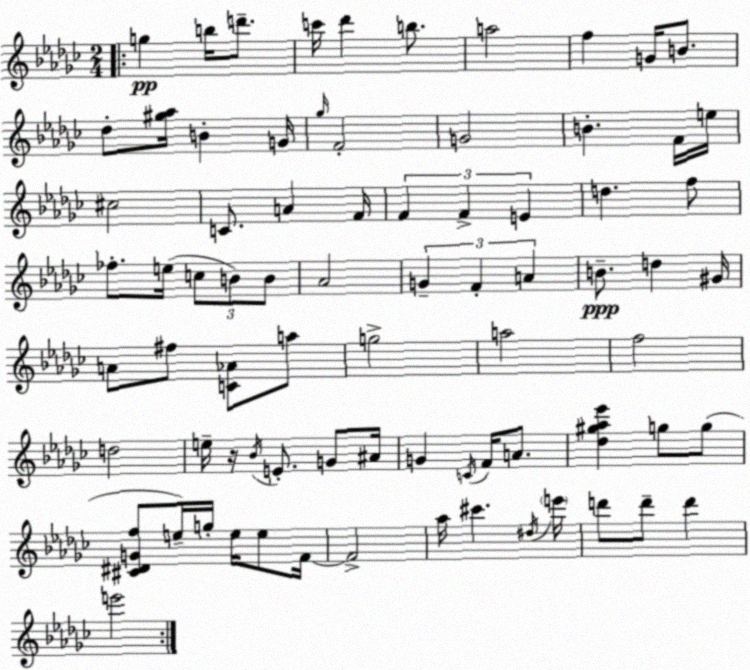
X:1
T:
M:2/4
L:1/8
K:Ebm
|: !pp!=g2 =b/2 !tenuto!=d'3/2 | =c'/2 d'2 =b3/2 | =a4 | f2 =G/2 =B3/2 |
.d [^ga]/2 .=B2 =G/2 | {g/2} .F4 | =G4 | .=B3 F/2 =e/2 |
^c4 | =C3/2 =A2 F/2 | (3F2 !accent!F2 =E2 | =d3 f |
._f3/2 (=e/2 (3=c =B) =B | A4 | (3!tenuto!=G2 .F2 =A2 | !ppp!!tenuto!=B3/2 =d2 ^G/2 |
=A ^f [=C_A] =a | !accent!=g4 | =a4 | f4 |
=d4 | !tenuto!=e/2 z/2 {/B/2} .=E3/2 =G ^A/2 | =G2 {/=C/2} F/2 =A3/2 | [d^gae']2 =g (=g |
[^C^D=Gf] !tenuto!=e/2) .=g/2 =e/2 =e F/2- | !accent!F4 | a/2 ^c'3 {/^d/2} =e'/2 | =d' !tenuto!=d' =d'2 |
=e'4 :|